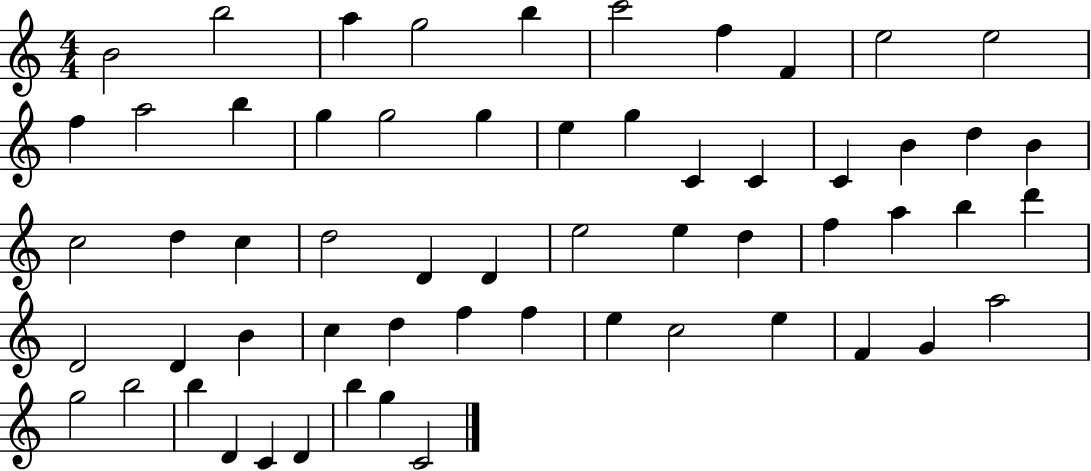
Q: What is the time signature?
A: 4/4